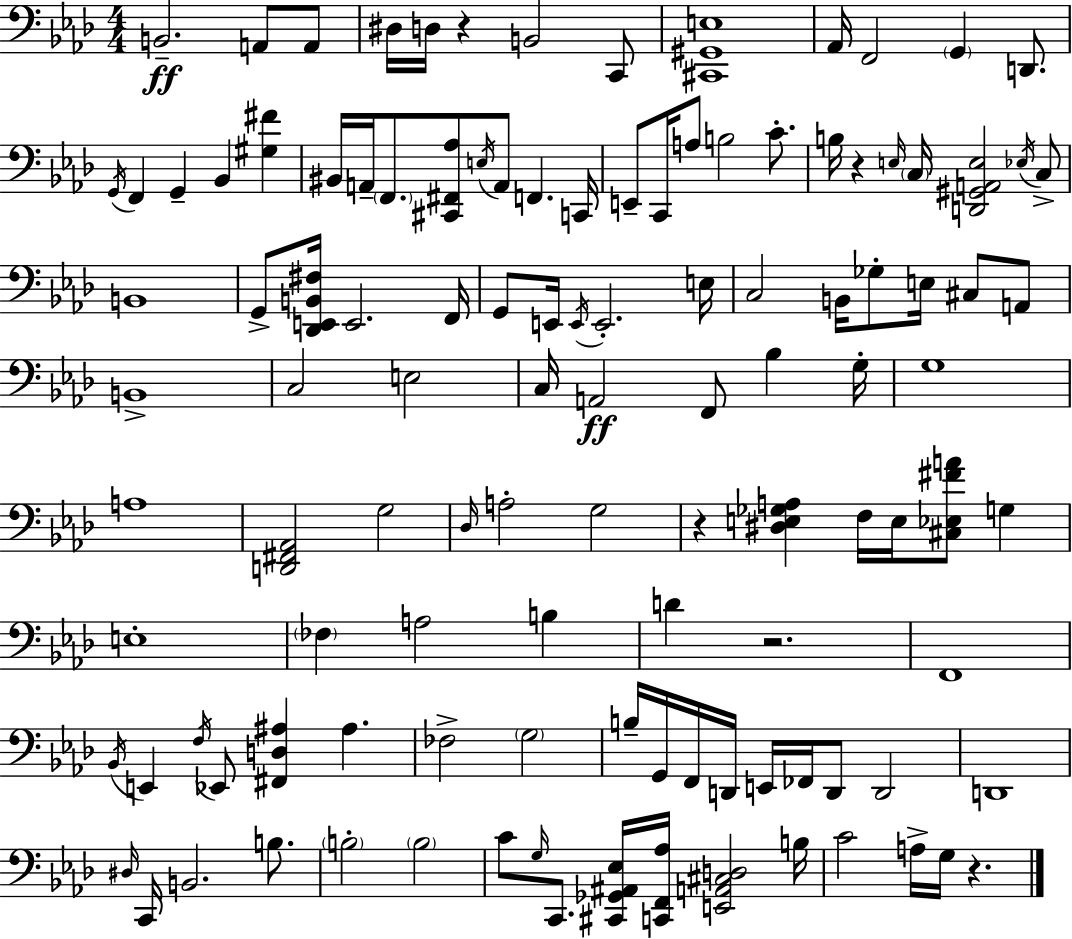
X:1
T:
M:4/4
L:1/8
K:Ab clef=bass
!ff!!tenuto!=B,,6 =A,, =A,, | ^D,/2 =D,/2 z2 =B,,4 C,, | [^C,,^G,,=E,]8 | A,,/2 F,,4 G,,2 =D,,3/2 |
{/G,,/2} F,,2 !tenuto!G,,2 B,,2 [^G,^F]2 | ^B,,/2 !tenuto!=A,,/2 F,,3/2 [^C,,^F,,_A,] {/=E,/2} =A,, =F,,3 =C,,/2 | !tenuto!=E,, C,,/2 =A, =B,4 .C3/2 | =B,/2 z2 {=E,/2} C,/2 [=D,,^G,,=A,,=E,]4 {/_E,/2} !accent!C, |
=B,,8 | !accent!G,, [D,,=E,,=B,,^F,]/2 =E,,6 =F,,/2 | G,, =E,,/2 {/=E,,/2} .=E,,6 =E,/2 | C,4 =B,,/2 ._G, =E,/2 ^C, =A,, |
!accent!=B,,8 | C,4 =E,4 | C,/2 !ff!=A,,4 F,, B,2 .G,/2 | G,8 |
=A,8 | [=D,,^F,,A,,]4 G,4 | {D,/2} .=A,4 G,4 | z2 [^D,=E,_G,=A,]2 F,/2 =E,/2 [^C,_E,^F=A] =G,2 |
.=E,8 | _F,2 =A,4 =B,2 | =D2 z6 | F,,8 |
{/B,,/2} =E,,2 {/F,/2} _E,, [^F,,=D,^A,]2 ^A,3 | !accent!_F,4 G,4 | !tenuto!=B,/2 G,,/2 F,,/2 =D,,/2 =E,,/2 _F,,/2 =D,, =D,,4 | =D,,8 |
{^D,/2} C,,/2 =B,,6 =B,3/2 | .=B,4 =B,4 | C {G,/2} C,,3/2 [^C,,_G,,^A,,E,]/2 [=C,,F,,_A,]/2 [=E,,=A,,^C,=D,]4 =B,/2 | C4 !accent!=A,/2 G,/2 z3 |]